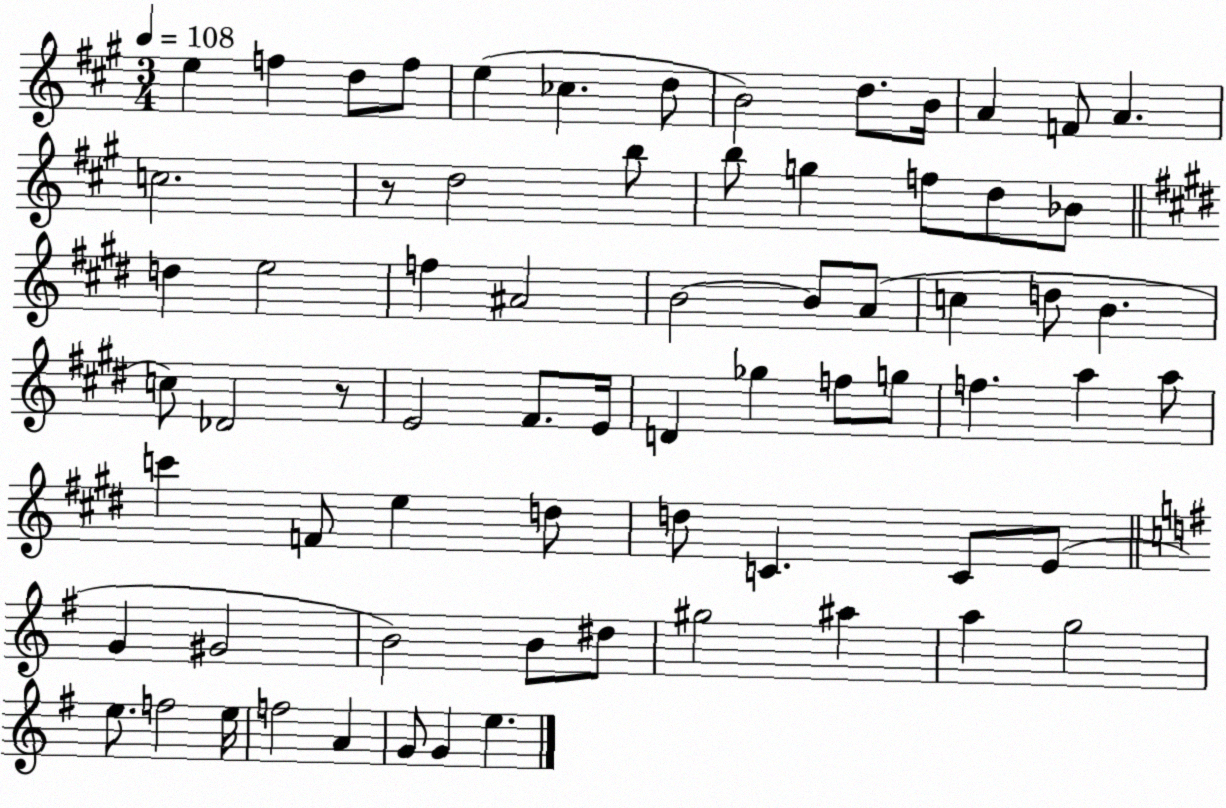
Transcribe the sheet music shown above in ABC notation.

X:1
T:
M:3/4
L:1/8
Q:1/4=108
K:A
e2 =f2 d =f | (e2 _c3 d | B4) d3/2 B/2 | A2 =F A3 |
=c6 | z d4 b | b =g2 =f d _B ||
K:E
=d2 e4 | =f2 ^A4 | B4- B (A | =c2 =d B3 |
=c) _D4 z | E4 F3/2 E/2 | =D2 _g2 =f =g | =f3 a2 a |
=c'2 =F e2 =d | =d =C3 =C (E ||
K:G
G2 ^G4 | B4) B ^d | ^g4 ^a2 | a2 g4 |
e3/2 =f4 e/2 | =f4 A2 | G G2 e3 |]